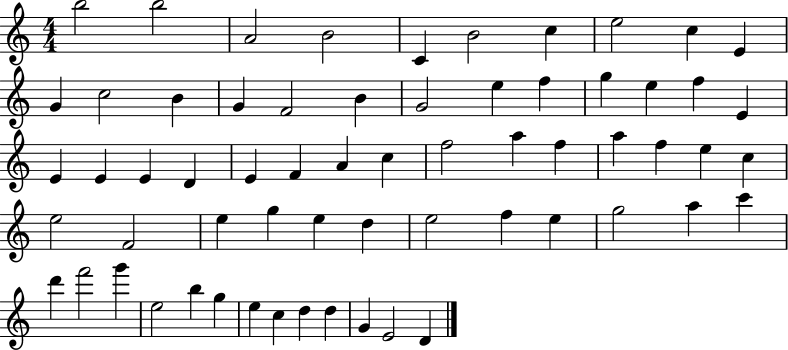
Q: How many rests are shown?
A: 0